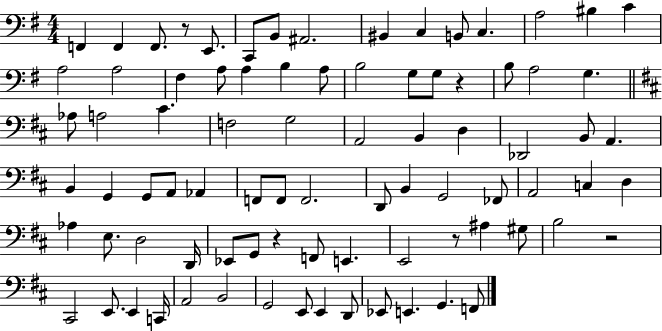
F2/q F2/q F2/e. R/e E2/e. C2/e B2/e A#2/h. B#2/q C3/q B2/e C3/q. A3/h B#3/q C4/q A3/h A3/h F#3/q A3/e A3/q B3/q A3/e B3/h G3/e G3/e R/q B3/e A3/h G3/q. Ab3/e A3/h C#4/q. F3/h G3/h A2/h B2/q D3/q Db2/h B2/e A2/q. B2/q G2/q G2/e A2/e Ab2/q F2/e F2/e F2/h. D2/e B2/q G2/h Fb2/e A2/h C3/q D3/q Ab3/q E3/e. D3/h D2/s Eb2/e G2/e R/q F2/e E2/q. E2/h R/e A#3/q G#3/e B3/h R/h C#2/h E2/e. E2/q C2/s A2/h B2/h G2/h E2/e E2/q D2/e Eb2/e E2/q. G2/q. F2/e